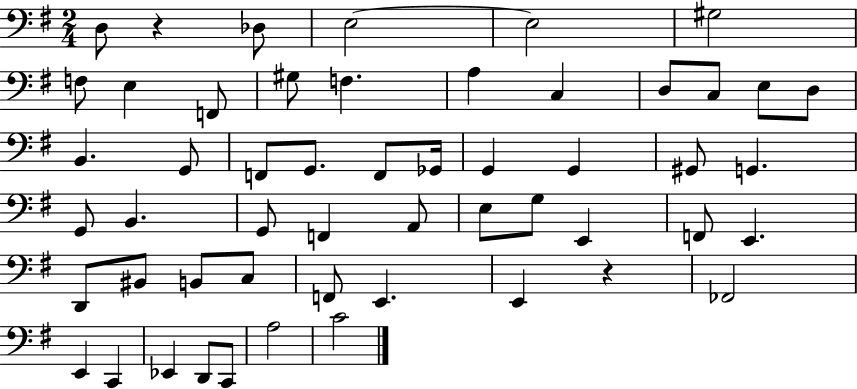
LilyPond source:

{
  \clef bass
  \numericTimeSignature
  \time 2/4
  \key g \major
  d8 r4 des8 | e2~ | e2 | gis2 | \break f8 e4 f,8 | gis8 f4. | a4 c4 | d8 c8 e8 d8 | \break b,4. g,8 | f,8 g,8. f,8 ges,16 | g,4 g,4 | gis,8 g,4. | \break g,8 b,4. | g,8 f,4 a,8 | e8 g8 e,4 | f,8 e,4. | \break d,8 bis,8 b,8 c8 | f,8 e,4. | e,4 r4 | fes,2 | \break e,4 c,4 | ees,4 d,8 c,8 | a2 | c'2 | \break \bar "|."
}